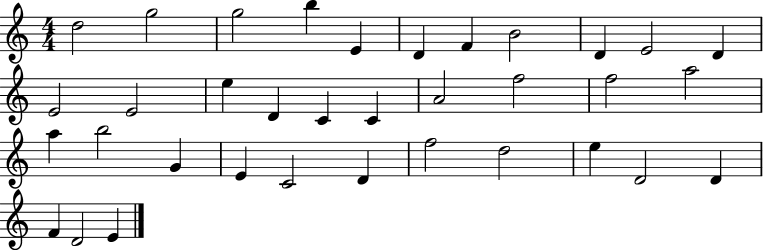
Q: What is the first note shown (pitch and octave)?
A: D5